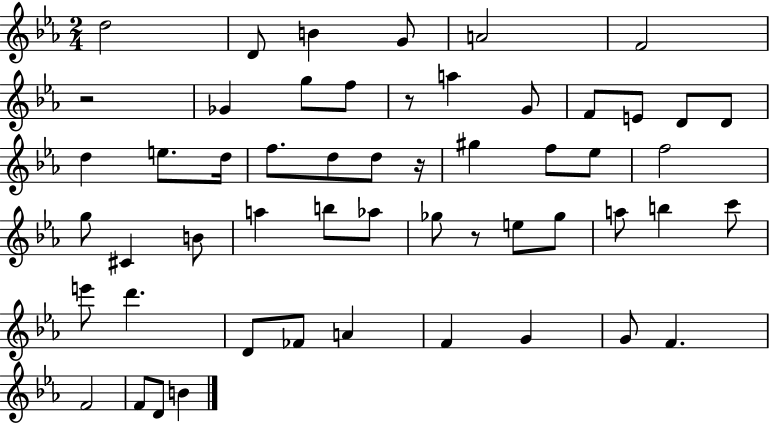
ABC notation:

X:1
T:
M:2/4
L:1/8
K:Eb
d4 | D =B2 G | =A4 | F4 |
z4 | _G2 =g f | z =a2 G | F =E D D |
d2 =e3/2 d/2 | f3/2 d d z/2 | ^g2 f e | f4 |
g ^C2 =B | =a2 =b _a | _g z =e _g | =a =b2 c' |
=e' d'3 | D _F =A2 | F2 G2 | G F3 |
F4 | F D =B2 |]